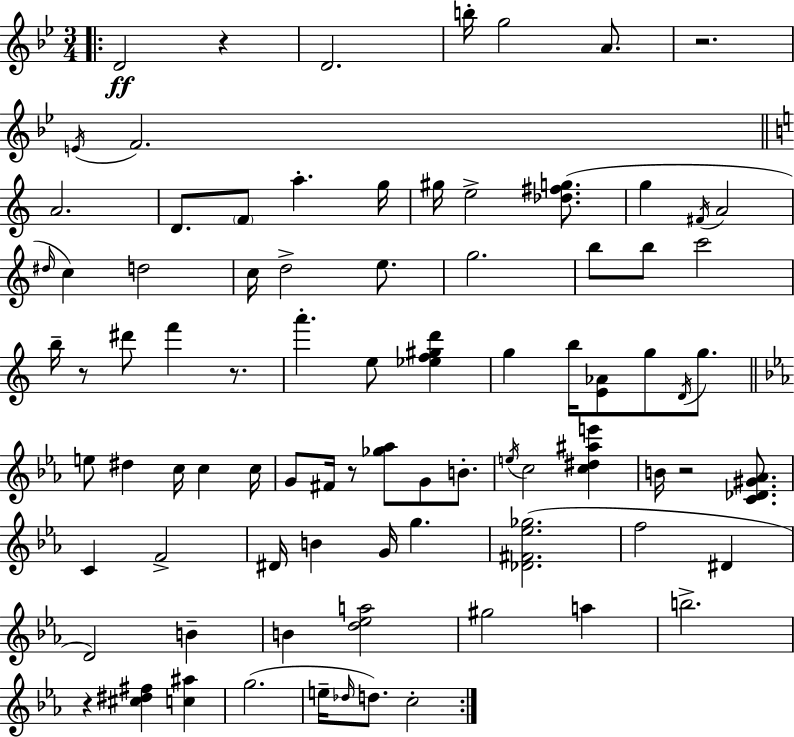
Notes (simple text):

D4/h R/q D4/h. B5/s G5/h A4/e. R/h. {E4/s} F4/h. A4/h. D4/e. F4/e A5/q. G5/s G#5/s E5/h [Db5,F#5,G5]/e. G5/q {F#4/s} A4/h {D#5/s} C5/q D5/h C5/s D5/h E5/e. G5/h. B5/e B5/e C6/h B5/s R/e D#6/e F6/q R/e. A6/q. E5/e [Eb5,F5,G#5,D6]/q G5/q B5/s [E4,Ab4]/e G5/e {D4/s} G5/e. E5/e D#5/q C5/s C5/q C5/s G4/e F#4/s R/e [Gb5,Ab5]/e G4/e B4/e. {E5/s} C5/h [C5,D#5,A#5,E6]/q B4/s R/h [C4,Db4,G#4,Ab4]/e. C4/q F4/h D#4/s B4/q G4/s G5/q. [Db4,F#4,Eb5,Gb5]/h. F5/h D#4/q D4/h B4/q B4/q [D5,Eb5,A5]/h G#5/h A5/q B5/h. R/q [C#5,D#5,F#5]/q [C5,A#5]/q G5/h. E5/s {Db5/s} D5/e. C5/h